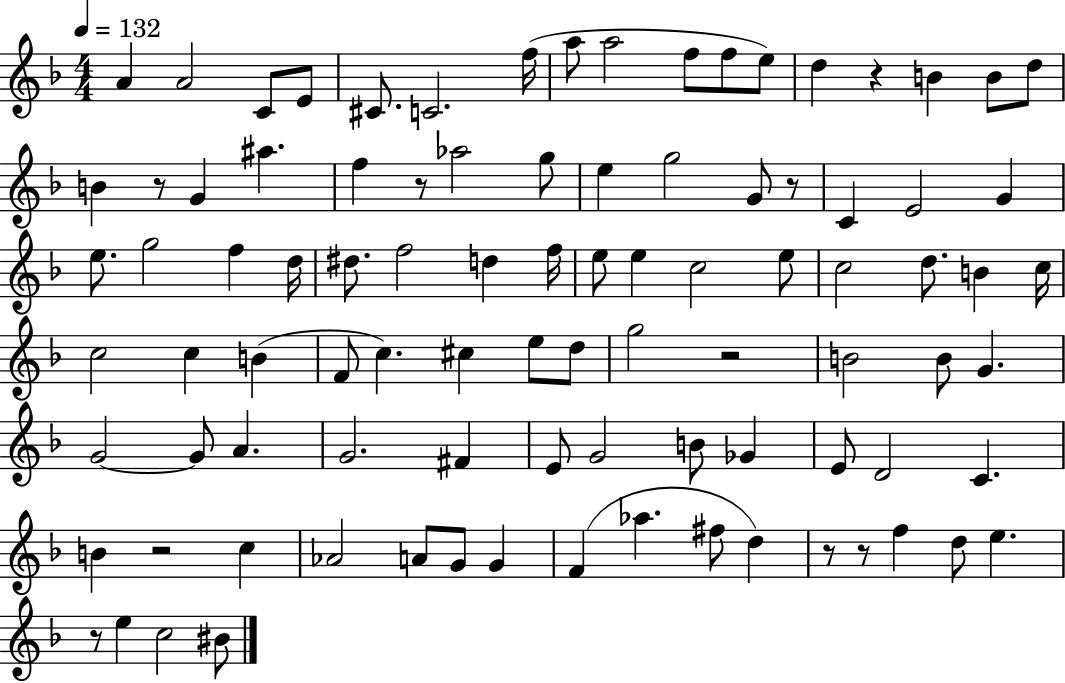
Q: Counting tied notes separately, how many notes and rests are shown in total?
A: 93